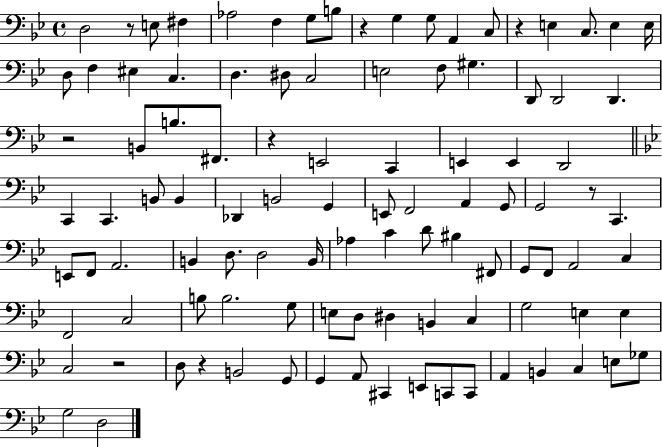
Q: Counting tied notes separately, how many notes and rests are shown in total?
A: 103